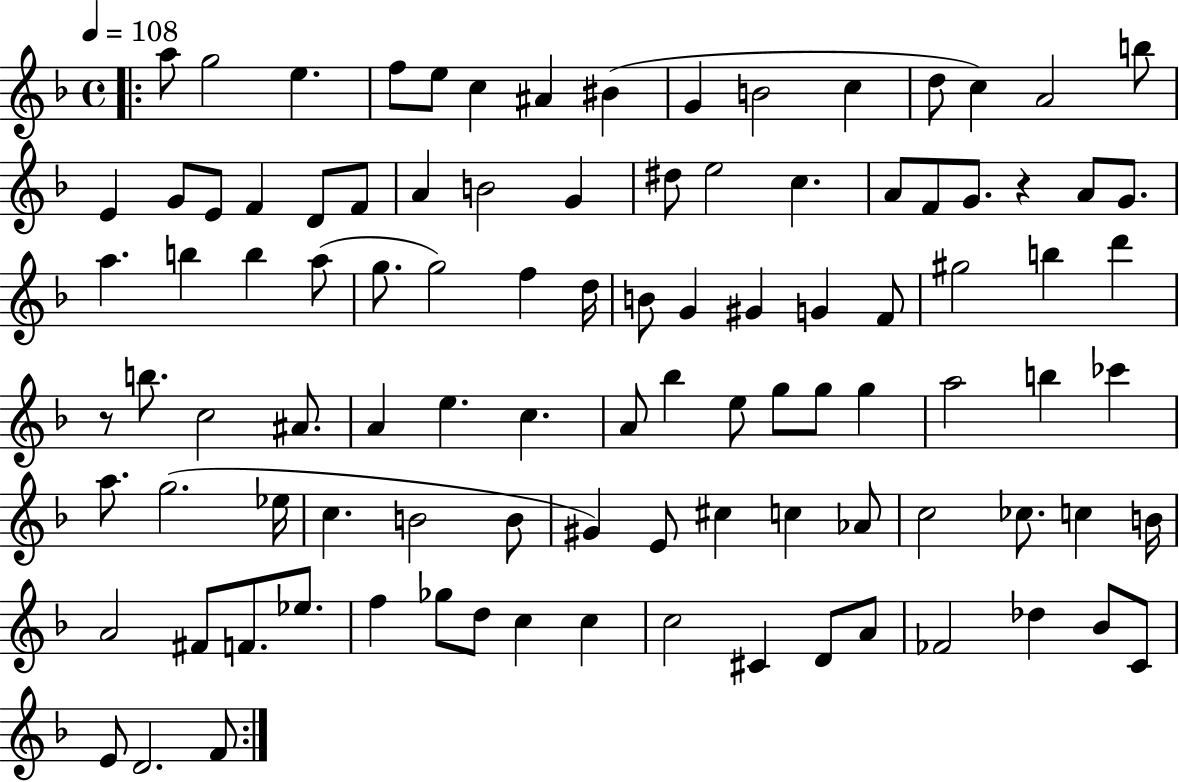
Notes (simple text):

A5/e G5/h E5/q. F5/e E5/e C5/q A#4/q B#4/q G4/q B4/h C5/q D5/e C5/q A4/h B5/e E4/q G4/e E4/e F4/q D4/e F4/e A4/q B4/h G4/q D#5/e E5/h C5/q. A4/e F4/e G4/e. R/q A4/e G4/e. A5/q. B5/q B5/q A5/e G5/e. G5/h F5/q D5/s B4/e G4/q G#4/q G4/q F4/e G#5/h B5/q D6/q R/e B5/e. C5/h A#4/e. A4/q E5/q. C5/q. A4/e Bb5/q E5/e G5/e G5/e G5/q A5/h B5/q Cb6/q A5/e. G5/h. Eb5/s C5/q. B4/h B4/e G#4/q E4/e C#5/q C5/q Ab4/e C5/h Cb5/e. C5/q B4/s A4/h F#4/e F4/e. Eb5/e. F5/q Gb5/e D5/e C5/q C5/q C5/h C#4/q D4/e A4/e Fb4/h Db5/q Bb4/e C4/e E4/e D4/h. F4/e